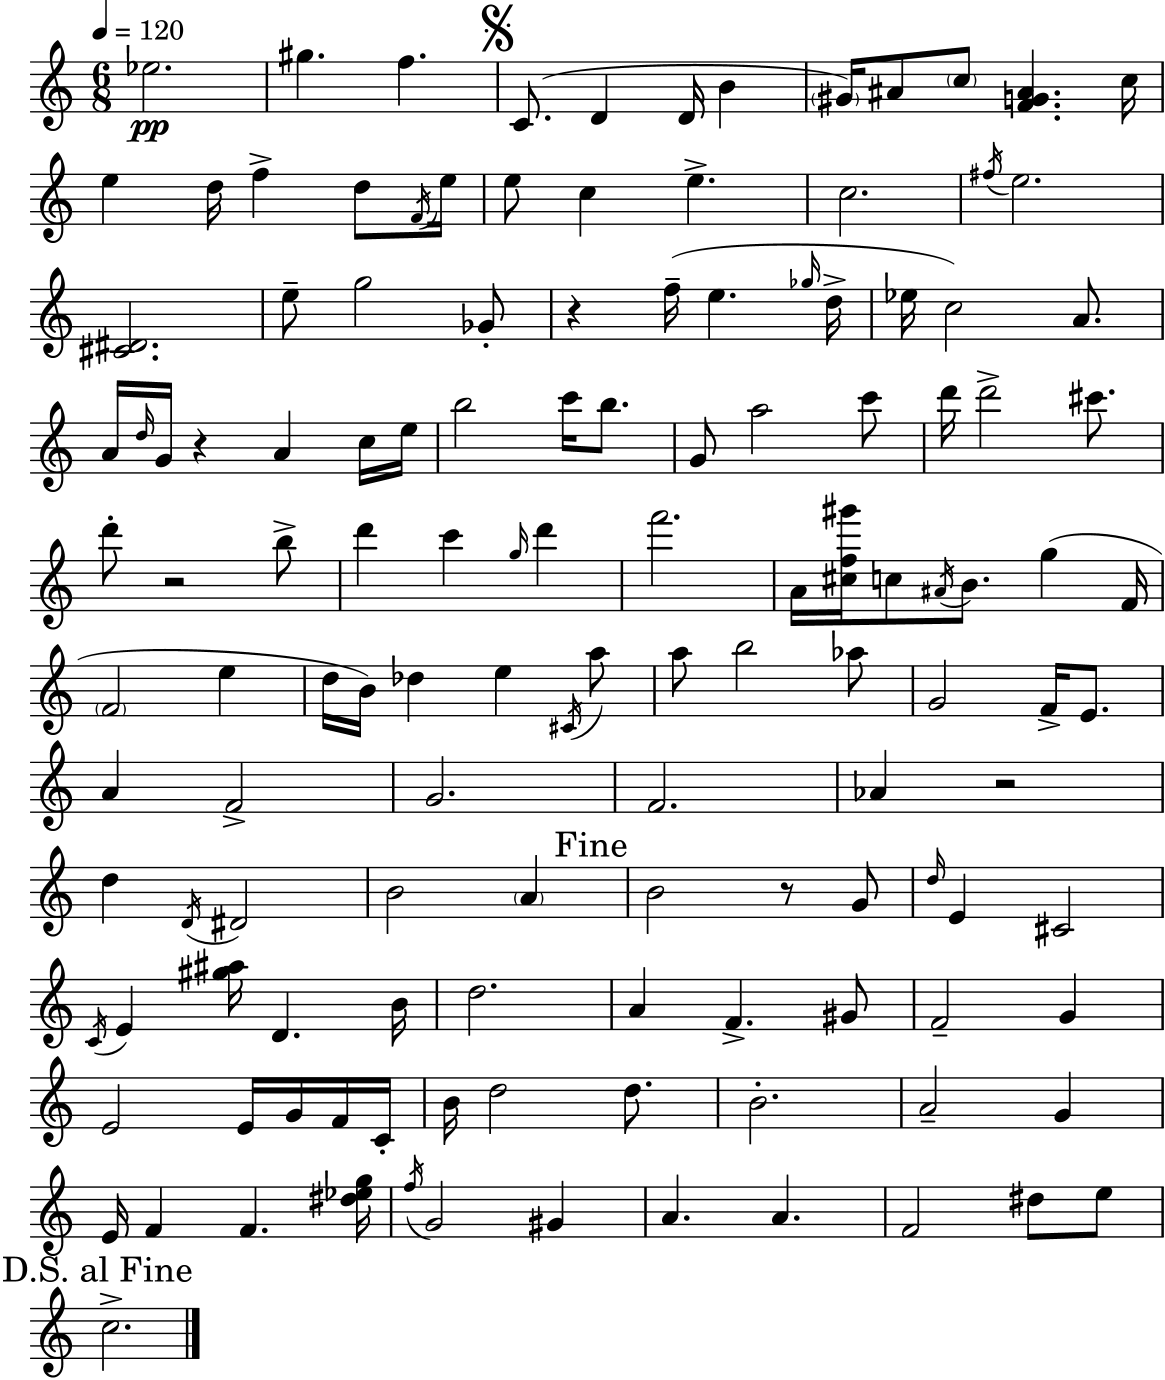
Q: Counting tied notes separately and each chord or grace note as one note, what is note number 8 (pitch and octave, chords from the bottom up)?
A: G#4